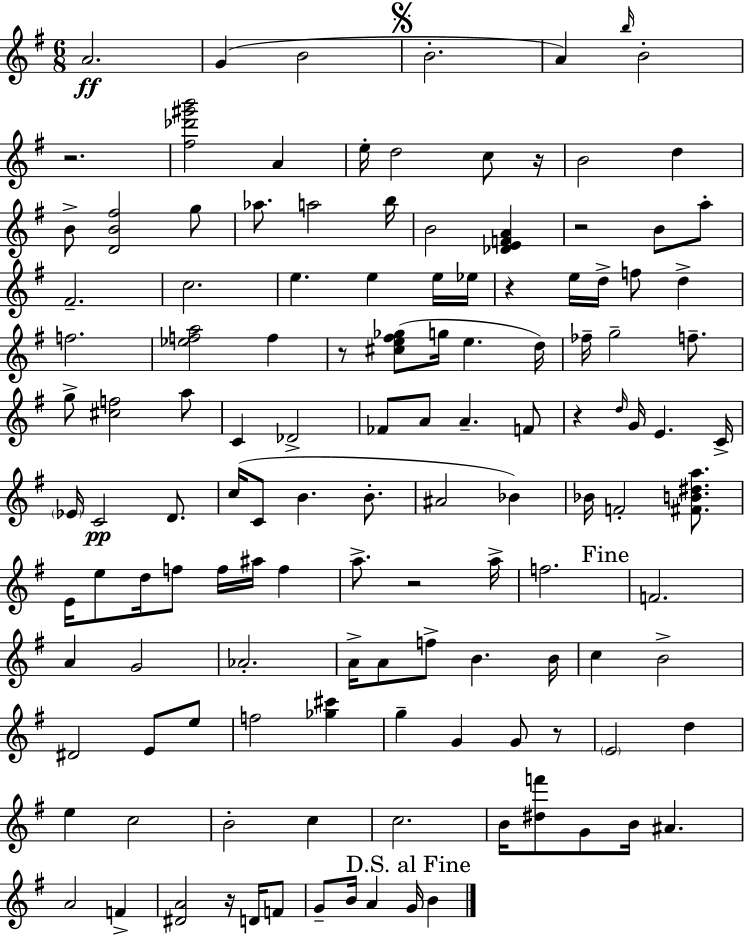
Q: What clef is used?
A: treble